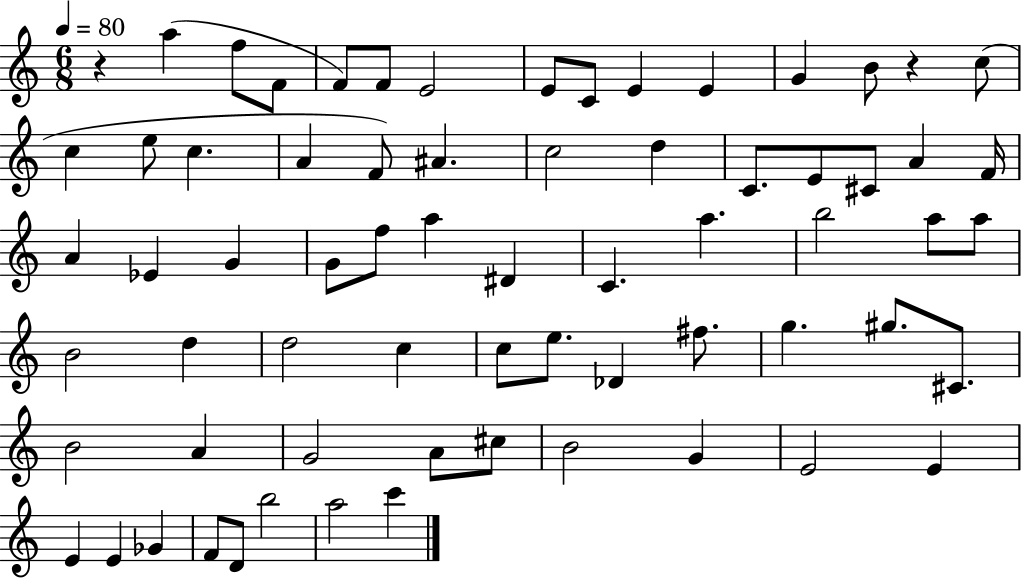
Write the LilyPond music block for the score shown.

{
  \clef treble
  \numericTimeSignature
  \time 6/8
  \key c \major
  \tempo 4 = 80
  r4 a''4( f''8 f'8 | f'8) f'8 e'2 | e'8 c'8 e'4 e'4 | g'4 b'8 r4 c''8( | \break c''4 e''8 c''4. | a'4 f'8) ais'4. | c''2 d''4 | c'8. e'8 cis'8 a'4 f'16 | \break a'4 ees'4 g'4 | g'8 f''8 a''4 dis'4 | c'4. a''4. | b''2 a''8 a''8 | \break b'2 d''4 | d''2 c''4 | c''8 e''8. des'4 fis''8. | g''4. gis''8. cis'8. | \break b'2 a'4 | g'2 a'8 cis''8 | b'2 g'4 | e'2 e'4 | \break e'4 e'4 ges'4 | f'8 d'8 b''2 | a''2 c'''4 | \bar "|."
}